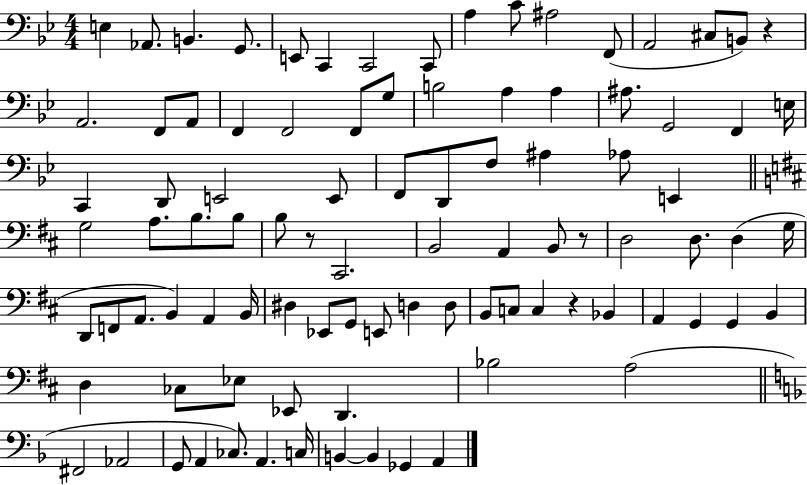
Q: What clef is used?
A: bass